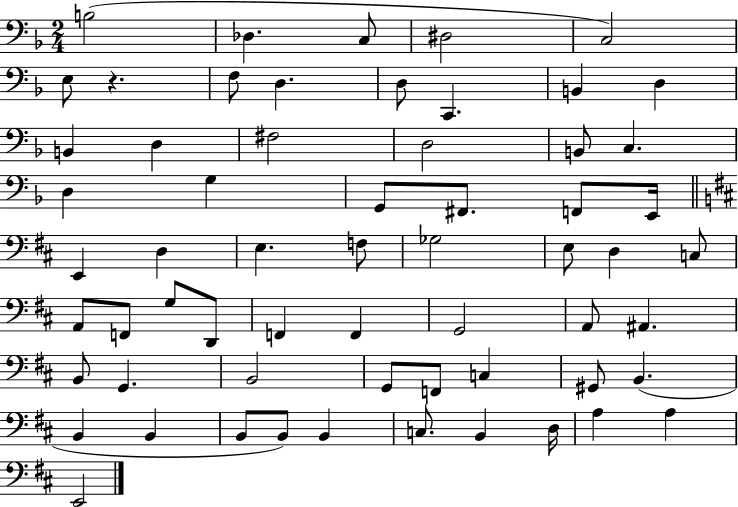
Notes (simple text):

B3/h Db3/q. C3/e D#3/h C3/h E3/e R/q. F3/e D3/q. D3/e C2/q. B2/q D3/q B2/q D3/q F#3/h D3/h B2/e C3/q. D3/q G3/q G2/e F#2/e. F2/e E2/s E2/q D3/q E3/q. F3/e Gb3/h E3/e D3/q C3/e A2/e F2/e G3/e D2/e F2/q F2/q G2/h A2/e A#2/q. B2/e G2/q. B2/h G2/e F2/e C3/q G#2/e B2/q. B2/q B2/q B2/e B2/e B2/q C3/e. B2/q D3/s A3/q A3/q E2/h